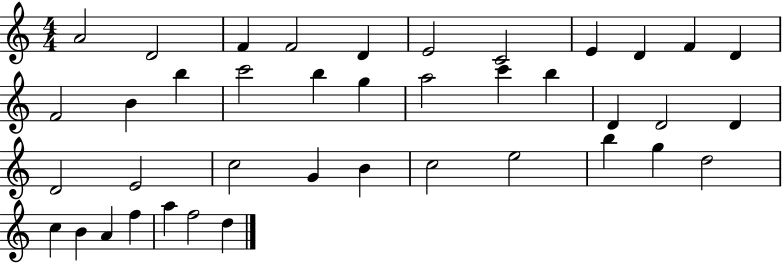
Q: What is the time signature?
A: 4/4